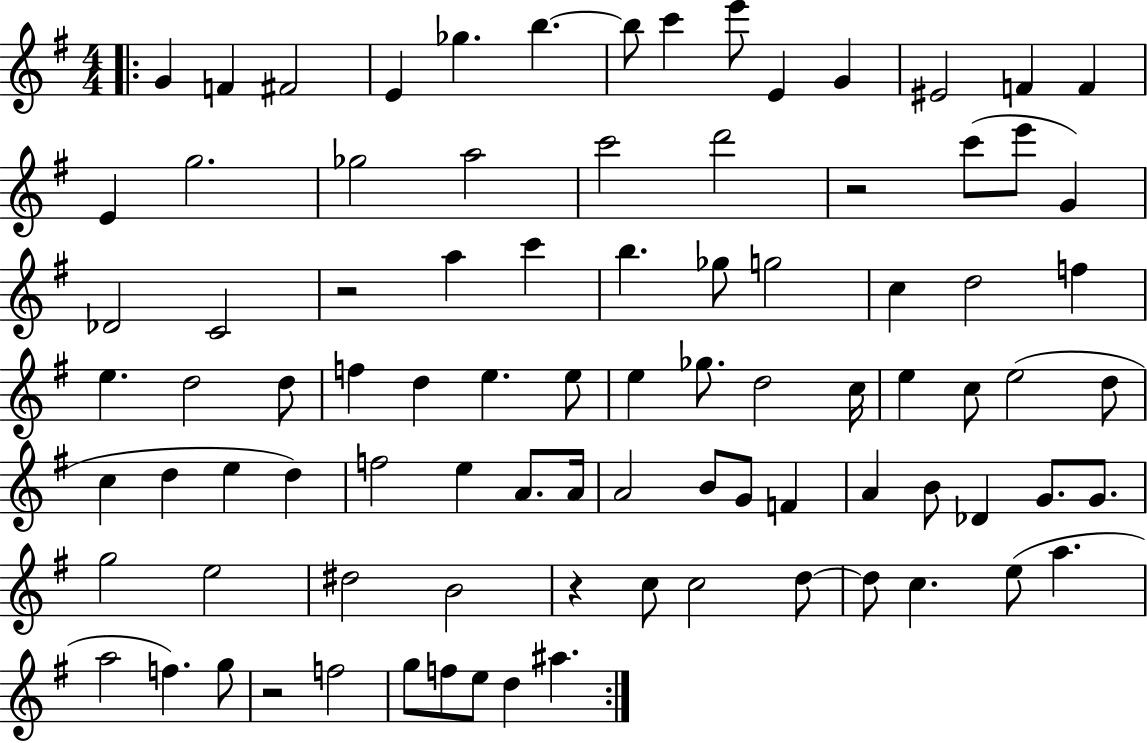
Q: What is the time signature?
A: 4/4